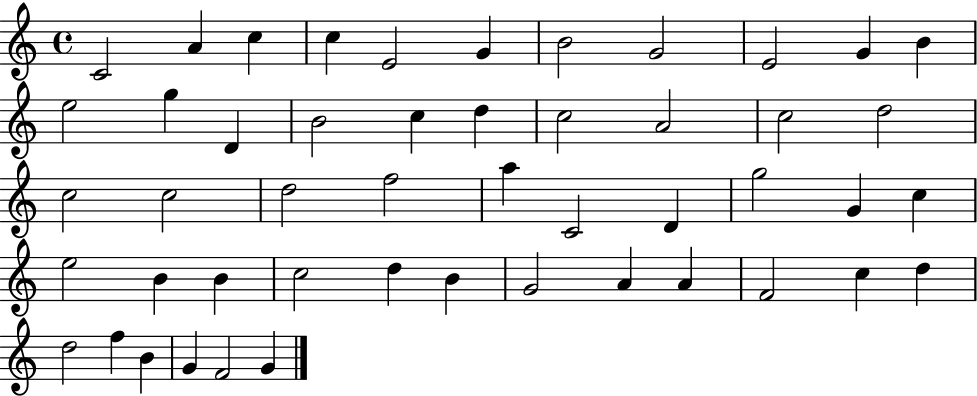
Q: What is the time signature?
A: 4/4